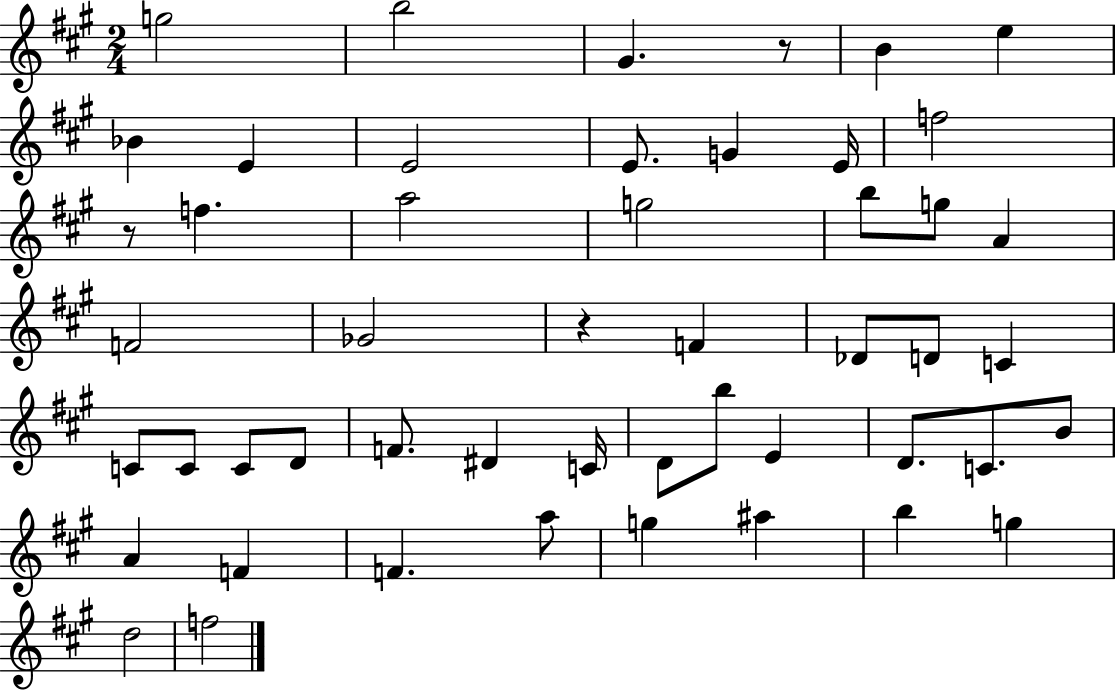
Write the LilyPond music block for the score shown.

{
  \clef treble
  \numericTimeSignature
  \time 2/4
  \key a \major
  g''2 | b''2 | gis'4. r8 | b'4 e''4 | \break bes'4 e'4 | e'2 | e'8. g'4 e'16 | f''2 | \break r8 f''4. | a''2 | g''2 | b''8 g''8 a'4 | \break f'2 | ges'2 | r4 f'4 | des'8 d'8 c'4 | \break c'8 c'8 c'8 d'8 | f'8. dis'4 c'16 | d'8 b''8 e'4 | d'8. c'8. b'8 | \break a'4 f'4 | f'4. a''8 | g''4 ais''4 | b''4 g''4 | \break d''2 | f''2 | \bar "|."
}